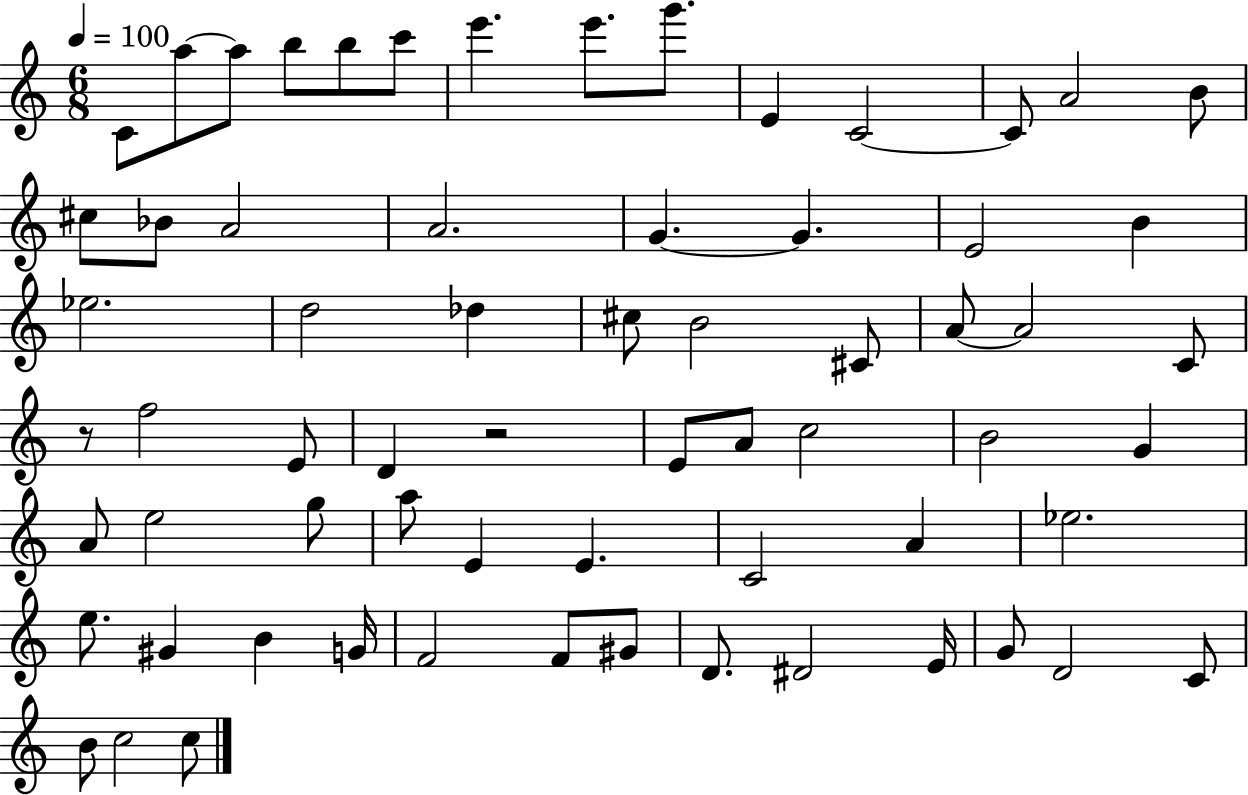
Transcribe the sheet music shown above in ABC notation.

X:1
T:
M:6/8
L:1/8
Q:1/4=100
K:C
C a- a b b c' | e'3 e'3/2 g'3/2 | E2 C4- | C A4 B |
^c _B A4 | A6 | G3- G3 | E4 B2 |
_e6 | d4 _d2 | ^c B4 ^C | A- A4 C |
z f4 E | D2 z4 | E A c4 | B4 G2 |
A e4 g | a E2 E3 | C4 A2 | _e6 |
e3/2 ^G2 B2 =G/2 | F4 F ^G | D3/2 ^D4 E/2 | G D4 C |
B c4 c |]